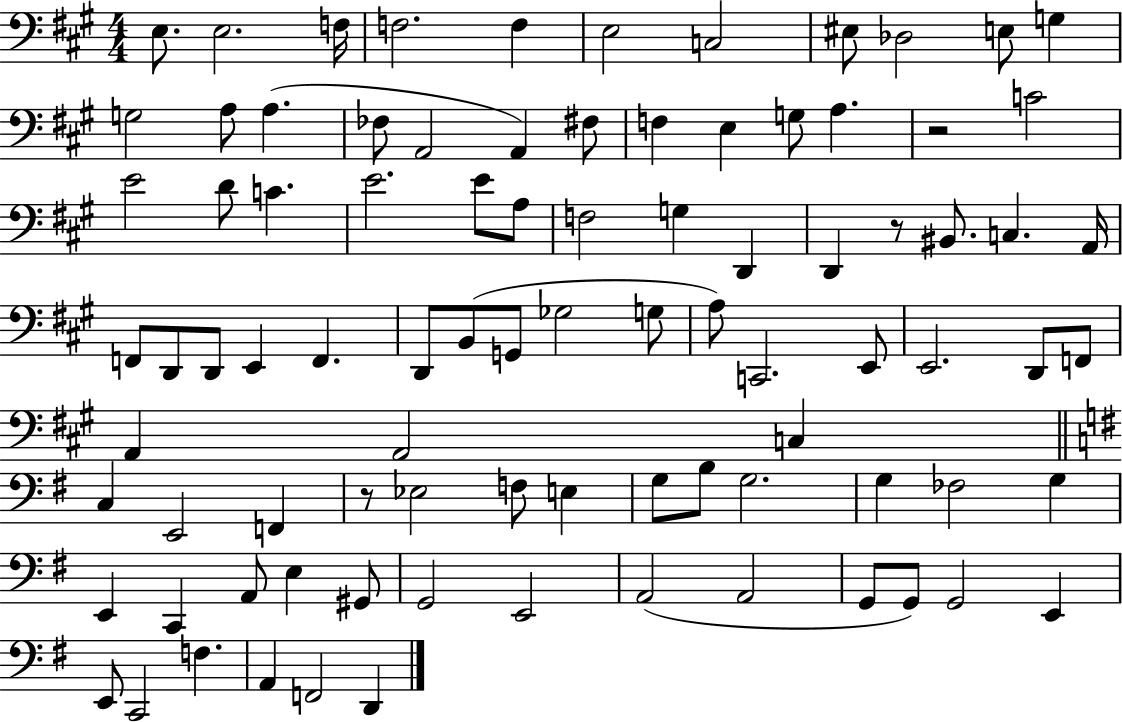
{
  \clef bass
  \numericTimeSignature
  \time 4/4
  \key a \major
  e8. e2. f16 | f2. f4 | e2 c2 | eis8 des2 e8 g4 | \break g2 a8 a4.( | fes8 a,2 a,4) fis8 | f4 e4 g8 a4. | r2 c'2 | \break e'2 d'8 c'4. | e'2. e'8 a8 | f2 g4 d,4 | d,4 r8 bis,8. c4. a,16 | \break f,8 d,8 d,8 e,4 f,4. | d,8 b,8( g,8 ges2 g8 | a8) c,2. e,8 | e,2. d,8 f,8 | \break a,4 a,2 c4 | \bar "||" \break \key e \minor c4 e,2 f,4 | r8 ees2 f8 e4 | g8 b8 g2. | g4 fes2 g4 | \break e,4 c,4 a,8 e4 gis,8 | g,2 e,2 | a,2( a,2 | g,8 g,8) g,2 e,4 | \break e,8 c,2 f4. | a,4 f,2 d,4 | \bar "|."
}